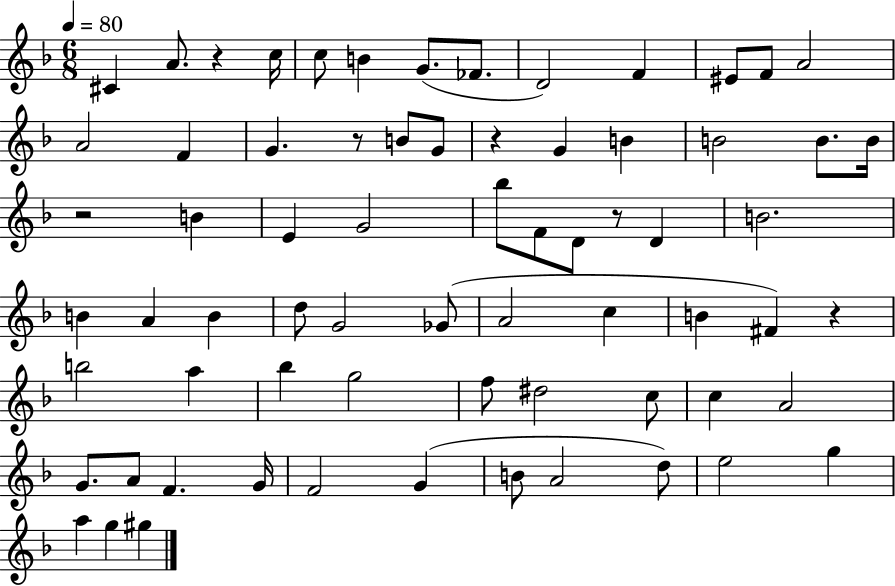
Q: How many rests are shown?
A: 6